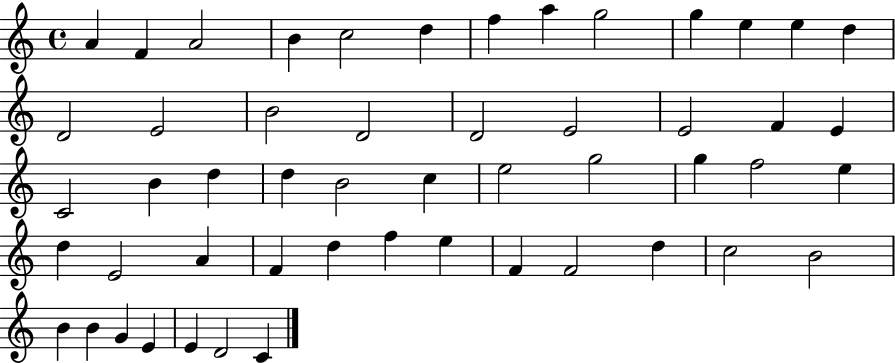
A4/q F4/q A4/h B4/q C5/h D5/q F5/q A5/q G5/h G5/q E5/q E5/q D5/q D4/h E4/h B4/h D4/h D4/h E4/h E4/h F4/q E4/q C4/h B4/q D5/q D5/q B4/h C5/q E5/h G5/h G5/q F5/h E5/q D5/q E4/h A4/q F4/q D5/q F5/q E5/q F4/q F4/h D5/q C5/h B4/h B4/q B4/q G4/q E4/q E4/q D4/h C4/q